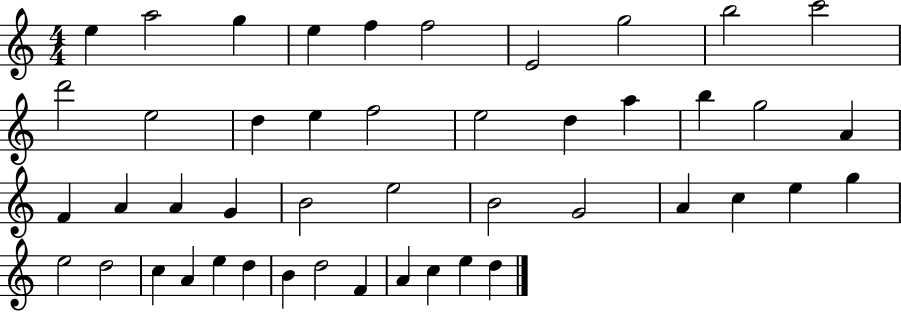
X:1
T:
M:4/4
L:1/8
K:C
e2 a4 g2 | e2 f2 f4 | E4 g4 | b4 c'4 |
d'4 e4 | d2 e2 f4 | e4 d2 a2 | b2 g4 A2 |
F2 A2 A2 G2 | B4 e4 | B4 G4 | A2 c2 e2 g2 |
e4 d4 | c2 A2 e2 d2 | B2 d4 F2 | A2 c2 e2 d2 |]